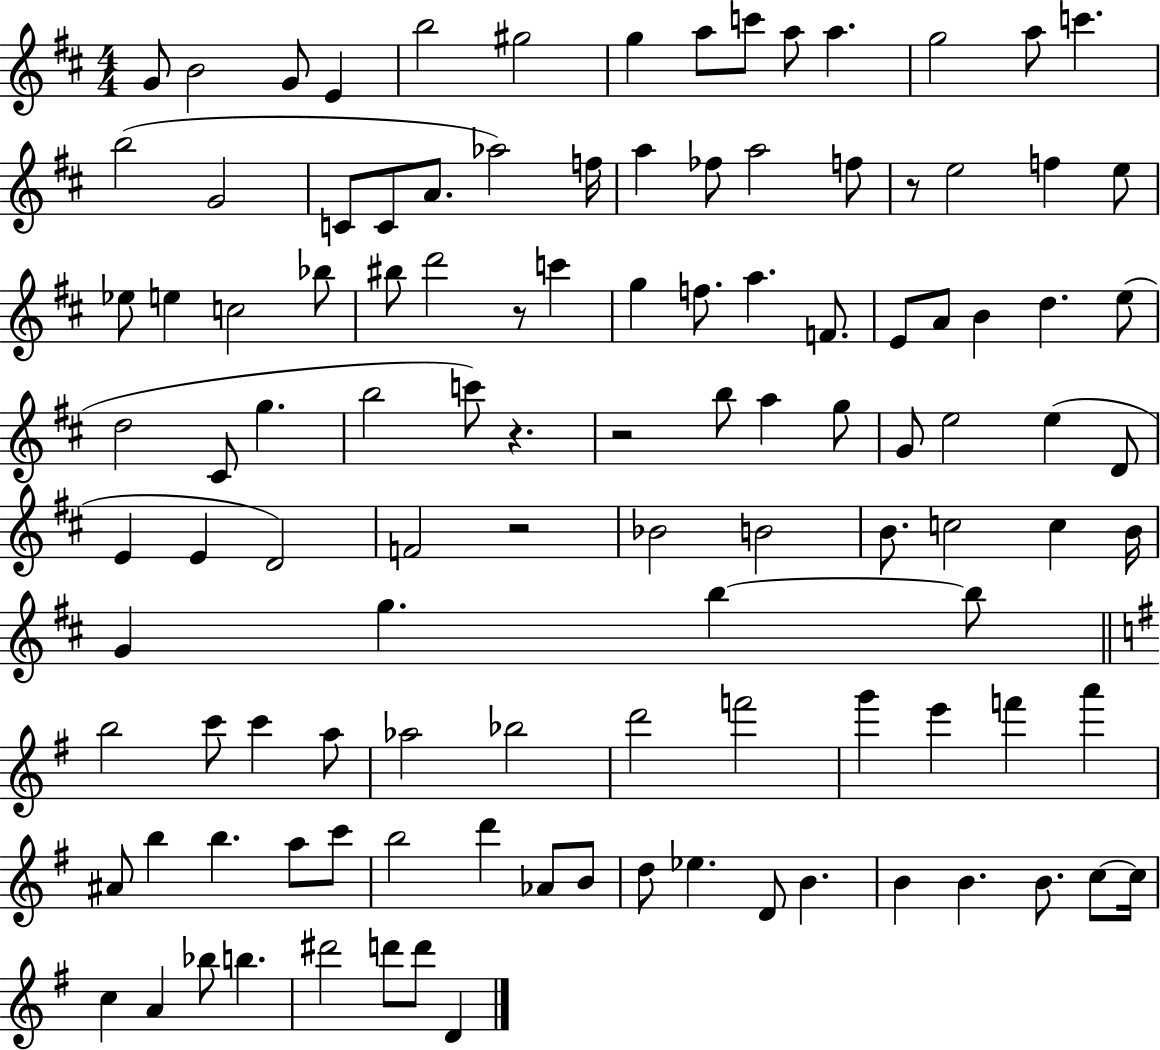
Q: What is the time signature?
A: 4/4